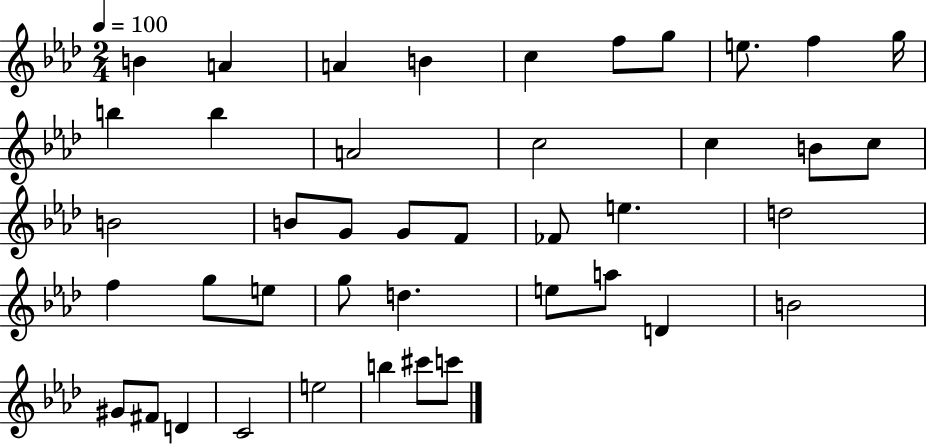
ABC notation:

X:1
T:
M:2/4
L:1/8
Q:1/4=100
K:Ab
=B2 =A2 | =A2 =B2 | c2 f g | =e3/2 f2 g/2 |
=b2 =b2 | =A4 | c4 | c2 =B c |
=B4 | =B G G F | _F =e3 | =d4 |
f2 g =e | g =d3 | =e =a =D2 | =B4 |
^G ^F =D2 | C4 | =e4 | =b2 ^c' =c' |]